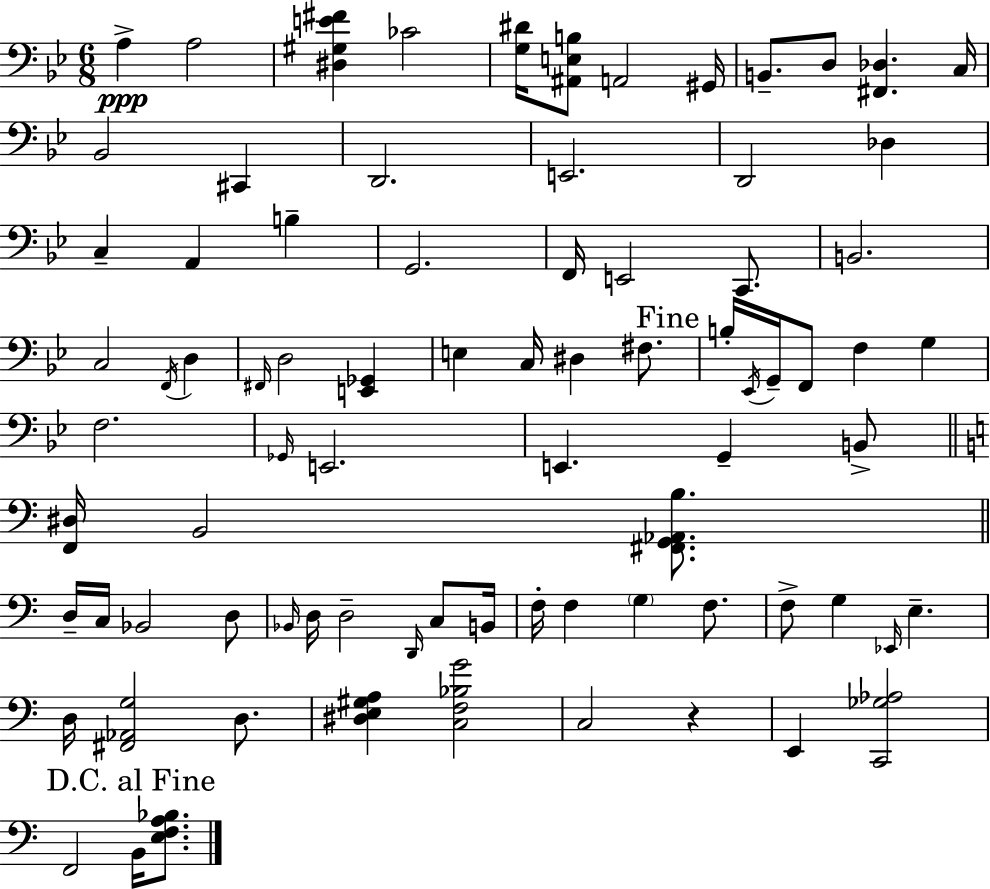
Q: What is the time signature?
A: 6/8